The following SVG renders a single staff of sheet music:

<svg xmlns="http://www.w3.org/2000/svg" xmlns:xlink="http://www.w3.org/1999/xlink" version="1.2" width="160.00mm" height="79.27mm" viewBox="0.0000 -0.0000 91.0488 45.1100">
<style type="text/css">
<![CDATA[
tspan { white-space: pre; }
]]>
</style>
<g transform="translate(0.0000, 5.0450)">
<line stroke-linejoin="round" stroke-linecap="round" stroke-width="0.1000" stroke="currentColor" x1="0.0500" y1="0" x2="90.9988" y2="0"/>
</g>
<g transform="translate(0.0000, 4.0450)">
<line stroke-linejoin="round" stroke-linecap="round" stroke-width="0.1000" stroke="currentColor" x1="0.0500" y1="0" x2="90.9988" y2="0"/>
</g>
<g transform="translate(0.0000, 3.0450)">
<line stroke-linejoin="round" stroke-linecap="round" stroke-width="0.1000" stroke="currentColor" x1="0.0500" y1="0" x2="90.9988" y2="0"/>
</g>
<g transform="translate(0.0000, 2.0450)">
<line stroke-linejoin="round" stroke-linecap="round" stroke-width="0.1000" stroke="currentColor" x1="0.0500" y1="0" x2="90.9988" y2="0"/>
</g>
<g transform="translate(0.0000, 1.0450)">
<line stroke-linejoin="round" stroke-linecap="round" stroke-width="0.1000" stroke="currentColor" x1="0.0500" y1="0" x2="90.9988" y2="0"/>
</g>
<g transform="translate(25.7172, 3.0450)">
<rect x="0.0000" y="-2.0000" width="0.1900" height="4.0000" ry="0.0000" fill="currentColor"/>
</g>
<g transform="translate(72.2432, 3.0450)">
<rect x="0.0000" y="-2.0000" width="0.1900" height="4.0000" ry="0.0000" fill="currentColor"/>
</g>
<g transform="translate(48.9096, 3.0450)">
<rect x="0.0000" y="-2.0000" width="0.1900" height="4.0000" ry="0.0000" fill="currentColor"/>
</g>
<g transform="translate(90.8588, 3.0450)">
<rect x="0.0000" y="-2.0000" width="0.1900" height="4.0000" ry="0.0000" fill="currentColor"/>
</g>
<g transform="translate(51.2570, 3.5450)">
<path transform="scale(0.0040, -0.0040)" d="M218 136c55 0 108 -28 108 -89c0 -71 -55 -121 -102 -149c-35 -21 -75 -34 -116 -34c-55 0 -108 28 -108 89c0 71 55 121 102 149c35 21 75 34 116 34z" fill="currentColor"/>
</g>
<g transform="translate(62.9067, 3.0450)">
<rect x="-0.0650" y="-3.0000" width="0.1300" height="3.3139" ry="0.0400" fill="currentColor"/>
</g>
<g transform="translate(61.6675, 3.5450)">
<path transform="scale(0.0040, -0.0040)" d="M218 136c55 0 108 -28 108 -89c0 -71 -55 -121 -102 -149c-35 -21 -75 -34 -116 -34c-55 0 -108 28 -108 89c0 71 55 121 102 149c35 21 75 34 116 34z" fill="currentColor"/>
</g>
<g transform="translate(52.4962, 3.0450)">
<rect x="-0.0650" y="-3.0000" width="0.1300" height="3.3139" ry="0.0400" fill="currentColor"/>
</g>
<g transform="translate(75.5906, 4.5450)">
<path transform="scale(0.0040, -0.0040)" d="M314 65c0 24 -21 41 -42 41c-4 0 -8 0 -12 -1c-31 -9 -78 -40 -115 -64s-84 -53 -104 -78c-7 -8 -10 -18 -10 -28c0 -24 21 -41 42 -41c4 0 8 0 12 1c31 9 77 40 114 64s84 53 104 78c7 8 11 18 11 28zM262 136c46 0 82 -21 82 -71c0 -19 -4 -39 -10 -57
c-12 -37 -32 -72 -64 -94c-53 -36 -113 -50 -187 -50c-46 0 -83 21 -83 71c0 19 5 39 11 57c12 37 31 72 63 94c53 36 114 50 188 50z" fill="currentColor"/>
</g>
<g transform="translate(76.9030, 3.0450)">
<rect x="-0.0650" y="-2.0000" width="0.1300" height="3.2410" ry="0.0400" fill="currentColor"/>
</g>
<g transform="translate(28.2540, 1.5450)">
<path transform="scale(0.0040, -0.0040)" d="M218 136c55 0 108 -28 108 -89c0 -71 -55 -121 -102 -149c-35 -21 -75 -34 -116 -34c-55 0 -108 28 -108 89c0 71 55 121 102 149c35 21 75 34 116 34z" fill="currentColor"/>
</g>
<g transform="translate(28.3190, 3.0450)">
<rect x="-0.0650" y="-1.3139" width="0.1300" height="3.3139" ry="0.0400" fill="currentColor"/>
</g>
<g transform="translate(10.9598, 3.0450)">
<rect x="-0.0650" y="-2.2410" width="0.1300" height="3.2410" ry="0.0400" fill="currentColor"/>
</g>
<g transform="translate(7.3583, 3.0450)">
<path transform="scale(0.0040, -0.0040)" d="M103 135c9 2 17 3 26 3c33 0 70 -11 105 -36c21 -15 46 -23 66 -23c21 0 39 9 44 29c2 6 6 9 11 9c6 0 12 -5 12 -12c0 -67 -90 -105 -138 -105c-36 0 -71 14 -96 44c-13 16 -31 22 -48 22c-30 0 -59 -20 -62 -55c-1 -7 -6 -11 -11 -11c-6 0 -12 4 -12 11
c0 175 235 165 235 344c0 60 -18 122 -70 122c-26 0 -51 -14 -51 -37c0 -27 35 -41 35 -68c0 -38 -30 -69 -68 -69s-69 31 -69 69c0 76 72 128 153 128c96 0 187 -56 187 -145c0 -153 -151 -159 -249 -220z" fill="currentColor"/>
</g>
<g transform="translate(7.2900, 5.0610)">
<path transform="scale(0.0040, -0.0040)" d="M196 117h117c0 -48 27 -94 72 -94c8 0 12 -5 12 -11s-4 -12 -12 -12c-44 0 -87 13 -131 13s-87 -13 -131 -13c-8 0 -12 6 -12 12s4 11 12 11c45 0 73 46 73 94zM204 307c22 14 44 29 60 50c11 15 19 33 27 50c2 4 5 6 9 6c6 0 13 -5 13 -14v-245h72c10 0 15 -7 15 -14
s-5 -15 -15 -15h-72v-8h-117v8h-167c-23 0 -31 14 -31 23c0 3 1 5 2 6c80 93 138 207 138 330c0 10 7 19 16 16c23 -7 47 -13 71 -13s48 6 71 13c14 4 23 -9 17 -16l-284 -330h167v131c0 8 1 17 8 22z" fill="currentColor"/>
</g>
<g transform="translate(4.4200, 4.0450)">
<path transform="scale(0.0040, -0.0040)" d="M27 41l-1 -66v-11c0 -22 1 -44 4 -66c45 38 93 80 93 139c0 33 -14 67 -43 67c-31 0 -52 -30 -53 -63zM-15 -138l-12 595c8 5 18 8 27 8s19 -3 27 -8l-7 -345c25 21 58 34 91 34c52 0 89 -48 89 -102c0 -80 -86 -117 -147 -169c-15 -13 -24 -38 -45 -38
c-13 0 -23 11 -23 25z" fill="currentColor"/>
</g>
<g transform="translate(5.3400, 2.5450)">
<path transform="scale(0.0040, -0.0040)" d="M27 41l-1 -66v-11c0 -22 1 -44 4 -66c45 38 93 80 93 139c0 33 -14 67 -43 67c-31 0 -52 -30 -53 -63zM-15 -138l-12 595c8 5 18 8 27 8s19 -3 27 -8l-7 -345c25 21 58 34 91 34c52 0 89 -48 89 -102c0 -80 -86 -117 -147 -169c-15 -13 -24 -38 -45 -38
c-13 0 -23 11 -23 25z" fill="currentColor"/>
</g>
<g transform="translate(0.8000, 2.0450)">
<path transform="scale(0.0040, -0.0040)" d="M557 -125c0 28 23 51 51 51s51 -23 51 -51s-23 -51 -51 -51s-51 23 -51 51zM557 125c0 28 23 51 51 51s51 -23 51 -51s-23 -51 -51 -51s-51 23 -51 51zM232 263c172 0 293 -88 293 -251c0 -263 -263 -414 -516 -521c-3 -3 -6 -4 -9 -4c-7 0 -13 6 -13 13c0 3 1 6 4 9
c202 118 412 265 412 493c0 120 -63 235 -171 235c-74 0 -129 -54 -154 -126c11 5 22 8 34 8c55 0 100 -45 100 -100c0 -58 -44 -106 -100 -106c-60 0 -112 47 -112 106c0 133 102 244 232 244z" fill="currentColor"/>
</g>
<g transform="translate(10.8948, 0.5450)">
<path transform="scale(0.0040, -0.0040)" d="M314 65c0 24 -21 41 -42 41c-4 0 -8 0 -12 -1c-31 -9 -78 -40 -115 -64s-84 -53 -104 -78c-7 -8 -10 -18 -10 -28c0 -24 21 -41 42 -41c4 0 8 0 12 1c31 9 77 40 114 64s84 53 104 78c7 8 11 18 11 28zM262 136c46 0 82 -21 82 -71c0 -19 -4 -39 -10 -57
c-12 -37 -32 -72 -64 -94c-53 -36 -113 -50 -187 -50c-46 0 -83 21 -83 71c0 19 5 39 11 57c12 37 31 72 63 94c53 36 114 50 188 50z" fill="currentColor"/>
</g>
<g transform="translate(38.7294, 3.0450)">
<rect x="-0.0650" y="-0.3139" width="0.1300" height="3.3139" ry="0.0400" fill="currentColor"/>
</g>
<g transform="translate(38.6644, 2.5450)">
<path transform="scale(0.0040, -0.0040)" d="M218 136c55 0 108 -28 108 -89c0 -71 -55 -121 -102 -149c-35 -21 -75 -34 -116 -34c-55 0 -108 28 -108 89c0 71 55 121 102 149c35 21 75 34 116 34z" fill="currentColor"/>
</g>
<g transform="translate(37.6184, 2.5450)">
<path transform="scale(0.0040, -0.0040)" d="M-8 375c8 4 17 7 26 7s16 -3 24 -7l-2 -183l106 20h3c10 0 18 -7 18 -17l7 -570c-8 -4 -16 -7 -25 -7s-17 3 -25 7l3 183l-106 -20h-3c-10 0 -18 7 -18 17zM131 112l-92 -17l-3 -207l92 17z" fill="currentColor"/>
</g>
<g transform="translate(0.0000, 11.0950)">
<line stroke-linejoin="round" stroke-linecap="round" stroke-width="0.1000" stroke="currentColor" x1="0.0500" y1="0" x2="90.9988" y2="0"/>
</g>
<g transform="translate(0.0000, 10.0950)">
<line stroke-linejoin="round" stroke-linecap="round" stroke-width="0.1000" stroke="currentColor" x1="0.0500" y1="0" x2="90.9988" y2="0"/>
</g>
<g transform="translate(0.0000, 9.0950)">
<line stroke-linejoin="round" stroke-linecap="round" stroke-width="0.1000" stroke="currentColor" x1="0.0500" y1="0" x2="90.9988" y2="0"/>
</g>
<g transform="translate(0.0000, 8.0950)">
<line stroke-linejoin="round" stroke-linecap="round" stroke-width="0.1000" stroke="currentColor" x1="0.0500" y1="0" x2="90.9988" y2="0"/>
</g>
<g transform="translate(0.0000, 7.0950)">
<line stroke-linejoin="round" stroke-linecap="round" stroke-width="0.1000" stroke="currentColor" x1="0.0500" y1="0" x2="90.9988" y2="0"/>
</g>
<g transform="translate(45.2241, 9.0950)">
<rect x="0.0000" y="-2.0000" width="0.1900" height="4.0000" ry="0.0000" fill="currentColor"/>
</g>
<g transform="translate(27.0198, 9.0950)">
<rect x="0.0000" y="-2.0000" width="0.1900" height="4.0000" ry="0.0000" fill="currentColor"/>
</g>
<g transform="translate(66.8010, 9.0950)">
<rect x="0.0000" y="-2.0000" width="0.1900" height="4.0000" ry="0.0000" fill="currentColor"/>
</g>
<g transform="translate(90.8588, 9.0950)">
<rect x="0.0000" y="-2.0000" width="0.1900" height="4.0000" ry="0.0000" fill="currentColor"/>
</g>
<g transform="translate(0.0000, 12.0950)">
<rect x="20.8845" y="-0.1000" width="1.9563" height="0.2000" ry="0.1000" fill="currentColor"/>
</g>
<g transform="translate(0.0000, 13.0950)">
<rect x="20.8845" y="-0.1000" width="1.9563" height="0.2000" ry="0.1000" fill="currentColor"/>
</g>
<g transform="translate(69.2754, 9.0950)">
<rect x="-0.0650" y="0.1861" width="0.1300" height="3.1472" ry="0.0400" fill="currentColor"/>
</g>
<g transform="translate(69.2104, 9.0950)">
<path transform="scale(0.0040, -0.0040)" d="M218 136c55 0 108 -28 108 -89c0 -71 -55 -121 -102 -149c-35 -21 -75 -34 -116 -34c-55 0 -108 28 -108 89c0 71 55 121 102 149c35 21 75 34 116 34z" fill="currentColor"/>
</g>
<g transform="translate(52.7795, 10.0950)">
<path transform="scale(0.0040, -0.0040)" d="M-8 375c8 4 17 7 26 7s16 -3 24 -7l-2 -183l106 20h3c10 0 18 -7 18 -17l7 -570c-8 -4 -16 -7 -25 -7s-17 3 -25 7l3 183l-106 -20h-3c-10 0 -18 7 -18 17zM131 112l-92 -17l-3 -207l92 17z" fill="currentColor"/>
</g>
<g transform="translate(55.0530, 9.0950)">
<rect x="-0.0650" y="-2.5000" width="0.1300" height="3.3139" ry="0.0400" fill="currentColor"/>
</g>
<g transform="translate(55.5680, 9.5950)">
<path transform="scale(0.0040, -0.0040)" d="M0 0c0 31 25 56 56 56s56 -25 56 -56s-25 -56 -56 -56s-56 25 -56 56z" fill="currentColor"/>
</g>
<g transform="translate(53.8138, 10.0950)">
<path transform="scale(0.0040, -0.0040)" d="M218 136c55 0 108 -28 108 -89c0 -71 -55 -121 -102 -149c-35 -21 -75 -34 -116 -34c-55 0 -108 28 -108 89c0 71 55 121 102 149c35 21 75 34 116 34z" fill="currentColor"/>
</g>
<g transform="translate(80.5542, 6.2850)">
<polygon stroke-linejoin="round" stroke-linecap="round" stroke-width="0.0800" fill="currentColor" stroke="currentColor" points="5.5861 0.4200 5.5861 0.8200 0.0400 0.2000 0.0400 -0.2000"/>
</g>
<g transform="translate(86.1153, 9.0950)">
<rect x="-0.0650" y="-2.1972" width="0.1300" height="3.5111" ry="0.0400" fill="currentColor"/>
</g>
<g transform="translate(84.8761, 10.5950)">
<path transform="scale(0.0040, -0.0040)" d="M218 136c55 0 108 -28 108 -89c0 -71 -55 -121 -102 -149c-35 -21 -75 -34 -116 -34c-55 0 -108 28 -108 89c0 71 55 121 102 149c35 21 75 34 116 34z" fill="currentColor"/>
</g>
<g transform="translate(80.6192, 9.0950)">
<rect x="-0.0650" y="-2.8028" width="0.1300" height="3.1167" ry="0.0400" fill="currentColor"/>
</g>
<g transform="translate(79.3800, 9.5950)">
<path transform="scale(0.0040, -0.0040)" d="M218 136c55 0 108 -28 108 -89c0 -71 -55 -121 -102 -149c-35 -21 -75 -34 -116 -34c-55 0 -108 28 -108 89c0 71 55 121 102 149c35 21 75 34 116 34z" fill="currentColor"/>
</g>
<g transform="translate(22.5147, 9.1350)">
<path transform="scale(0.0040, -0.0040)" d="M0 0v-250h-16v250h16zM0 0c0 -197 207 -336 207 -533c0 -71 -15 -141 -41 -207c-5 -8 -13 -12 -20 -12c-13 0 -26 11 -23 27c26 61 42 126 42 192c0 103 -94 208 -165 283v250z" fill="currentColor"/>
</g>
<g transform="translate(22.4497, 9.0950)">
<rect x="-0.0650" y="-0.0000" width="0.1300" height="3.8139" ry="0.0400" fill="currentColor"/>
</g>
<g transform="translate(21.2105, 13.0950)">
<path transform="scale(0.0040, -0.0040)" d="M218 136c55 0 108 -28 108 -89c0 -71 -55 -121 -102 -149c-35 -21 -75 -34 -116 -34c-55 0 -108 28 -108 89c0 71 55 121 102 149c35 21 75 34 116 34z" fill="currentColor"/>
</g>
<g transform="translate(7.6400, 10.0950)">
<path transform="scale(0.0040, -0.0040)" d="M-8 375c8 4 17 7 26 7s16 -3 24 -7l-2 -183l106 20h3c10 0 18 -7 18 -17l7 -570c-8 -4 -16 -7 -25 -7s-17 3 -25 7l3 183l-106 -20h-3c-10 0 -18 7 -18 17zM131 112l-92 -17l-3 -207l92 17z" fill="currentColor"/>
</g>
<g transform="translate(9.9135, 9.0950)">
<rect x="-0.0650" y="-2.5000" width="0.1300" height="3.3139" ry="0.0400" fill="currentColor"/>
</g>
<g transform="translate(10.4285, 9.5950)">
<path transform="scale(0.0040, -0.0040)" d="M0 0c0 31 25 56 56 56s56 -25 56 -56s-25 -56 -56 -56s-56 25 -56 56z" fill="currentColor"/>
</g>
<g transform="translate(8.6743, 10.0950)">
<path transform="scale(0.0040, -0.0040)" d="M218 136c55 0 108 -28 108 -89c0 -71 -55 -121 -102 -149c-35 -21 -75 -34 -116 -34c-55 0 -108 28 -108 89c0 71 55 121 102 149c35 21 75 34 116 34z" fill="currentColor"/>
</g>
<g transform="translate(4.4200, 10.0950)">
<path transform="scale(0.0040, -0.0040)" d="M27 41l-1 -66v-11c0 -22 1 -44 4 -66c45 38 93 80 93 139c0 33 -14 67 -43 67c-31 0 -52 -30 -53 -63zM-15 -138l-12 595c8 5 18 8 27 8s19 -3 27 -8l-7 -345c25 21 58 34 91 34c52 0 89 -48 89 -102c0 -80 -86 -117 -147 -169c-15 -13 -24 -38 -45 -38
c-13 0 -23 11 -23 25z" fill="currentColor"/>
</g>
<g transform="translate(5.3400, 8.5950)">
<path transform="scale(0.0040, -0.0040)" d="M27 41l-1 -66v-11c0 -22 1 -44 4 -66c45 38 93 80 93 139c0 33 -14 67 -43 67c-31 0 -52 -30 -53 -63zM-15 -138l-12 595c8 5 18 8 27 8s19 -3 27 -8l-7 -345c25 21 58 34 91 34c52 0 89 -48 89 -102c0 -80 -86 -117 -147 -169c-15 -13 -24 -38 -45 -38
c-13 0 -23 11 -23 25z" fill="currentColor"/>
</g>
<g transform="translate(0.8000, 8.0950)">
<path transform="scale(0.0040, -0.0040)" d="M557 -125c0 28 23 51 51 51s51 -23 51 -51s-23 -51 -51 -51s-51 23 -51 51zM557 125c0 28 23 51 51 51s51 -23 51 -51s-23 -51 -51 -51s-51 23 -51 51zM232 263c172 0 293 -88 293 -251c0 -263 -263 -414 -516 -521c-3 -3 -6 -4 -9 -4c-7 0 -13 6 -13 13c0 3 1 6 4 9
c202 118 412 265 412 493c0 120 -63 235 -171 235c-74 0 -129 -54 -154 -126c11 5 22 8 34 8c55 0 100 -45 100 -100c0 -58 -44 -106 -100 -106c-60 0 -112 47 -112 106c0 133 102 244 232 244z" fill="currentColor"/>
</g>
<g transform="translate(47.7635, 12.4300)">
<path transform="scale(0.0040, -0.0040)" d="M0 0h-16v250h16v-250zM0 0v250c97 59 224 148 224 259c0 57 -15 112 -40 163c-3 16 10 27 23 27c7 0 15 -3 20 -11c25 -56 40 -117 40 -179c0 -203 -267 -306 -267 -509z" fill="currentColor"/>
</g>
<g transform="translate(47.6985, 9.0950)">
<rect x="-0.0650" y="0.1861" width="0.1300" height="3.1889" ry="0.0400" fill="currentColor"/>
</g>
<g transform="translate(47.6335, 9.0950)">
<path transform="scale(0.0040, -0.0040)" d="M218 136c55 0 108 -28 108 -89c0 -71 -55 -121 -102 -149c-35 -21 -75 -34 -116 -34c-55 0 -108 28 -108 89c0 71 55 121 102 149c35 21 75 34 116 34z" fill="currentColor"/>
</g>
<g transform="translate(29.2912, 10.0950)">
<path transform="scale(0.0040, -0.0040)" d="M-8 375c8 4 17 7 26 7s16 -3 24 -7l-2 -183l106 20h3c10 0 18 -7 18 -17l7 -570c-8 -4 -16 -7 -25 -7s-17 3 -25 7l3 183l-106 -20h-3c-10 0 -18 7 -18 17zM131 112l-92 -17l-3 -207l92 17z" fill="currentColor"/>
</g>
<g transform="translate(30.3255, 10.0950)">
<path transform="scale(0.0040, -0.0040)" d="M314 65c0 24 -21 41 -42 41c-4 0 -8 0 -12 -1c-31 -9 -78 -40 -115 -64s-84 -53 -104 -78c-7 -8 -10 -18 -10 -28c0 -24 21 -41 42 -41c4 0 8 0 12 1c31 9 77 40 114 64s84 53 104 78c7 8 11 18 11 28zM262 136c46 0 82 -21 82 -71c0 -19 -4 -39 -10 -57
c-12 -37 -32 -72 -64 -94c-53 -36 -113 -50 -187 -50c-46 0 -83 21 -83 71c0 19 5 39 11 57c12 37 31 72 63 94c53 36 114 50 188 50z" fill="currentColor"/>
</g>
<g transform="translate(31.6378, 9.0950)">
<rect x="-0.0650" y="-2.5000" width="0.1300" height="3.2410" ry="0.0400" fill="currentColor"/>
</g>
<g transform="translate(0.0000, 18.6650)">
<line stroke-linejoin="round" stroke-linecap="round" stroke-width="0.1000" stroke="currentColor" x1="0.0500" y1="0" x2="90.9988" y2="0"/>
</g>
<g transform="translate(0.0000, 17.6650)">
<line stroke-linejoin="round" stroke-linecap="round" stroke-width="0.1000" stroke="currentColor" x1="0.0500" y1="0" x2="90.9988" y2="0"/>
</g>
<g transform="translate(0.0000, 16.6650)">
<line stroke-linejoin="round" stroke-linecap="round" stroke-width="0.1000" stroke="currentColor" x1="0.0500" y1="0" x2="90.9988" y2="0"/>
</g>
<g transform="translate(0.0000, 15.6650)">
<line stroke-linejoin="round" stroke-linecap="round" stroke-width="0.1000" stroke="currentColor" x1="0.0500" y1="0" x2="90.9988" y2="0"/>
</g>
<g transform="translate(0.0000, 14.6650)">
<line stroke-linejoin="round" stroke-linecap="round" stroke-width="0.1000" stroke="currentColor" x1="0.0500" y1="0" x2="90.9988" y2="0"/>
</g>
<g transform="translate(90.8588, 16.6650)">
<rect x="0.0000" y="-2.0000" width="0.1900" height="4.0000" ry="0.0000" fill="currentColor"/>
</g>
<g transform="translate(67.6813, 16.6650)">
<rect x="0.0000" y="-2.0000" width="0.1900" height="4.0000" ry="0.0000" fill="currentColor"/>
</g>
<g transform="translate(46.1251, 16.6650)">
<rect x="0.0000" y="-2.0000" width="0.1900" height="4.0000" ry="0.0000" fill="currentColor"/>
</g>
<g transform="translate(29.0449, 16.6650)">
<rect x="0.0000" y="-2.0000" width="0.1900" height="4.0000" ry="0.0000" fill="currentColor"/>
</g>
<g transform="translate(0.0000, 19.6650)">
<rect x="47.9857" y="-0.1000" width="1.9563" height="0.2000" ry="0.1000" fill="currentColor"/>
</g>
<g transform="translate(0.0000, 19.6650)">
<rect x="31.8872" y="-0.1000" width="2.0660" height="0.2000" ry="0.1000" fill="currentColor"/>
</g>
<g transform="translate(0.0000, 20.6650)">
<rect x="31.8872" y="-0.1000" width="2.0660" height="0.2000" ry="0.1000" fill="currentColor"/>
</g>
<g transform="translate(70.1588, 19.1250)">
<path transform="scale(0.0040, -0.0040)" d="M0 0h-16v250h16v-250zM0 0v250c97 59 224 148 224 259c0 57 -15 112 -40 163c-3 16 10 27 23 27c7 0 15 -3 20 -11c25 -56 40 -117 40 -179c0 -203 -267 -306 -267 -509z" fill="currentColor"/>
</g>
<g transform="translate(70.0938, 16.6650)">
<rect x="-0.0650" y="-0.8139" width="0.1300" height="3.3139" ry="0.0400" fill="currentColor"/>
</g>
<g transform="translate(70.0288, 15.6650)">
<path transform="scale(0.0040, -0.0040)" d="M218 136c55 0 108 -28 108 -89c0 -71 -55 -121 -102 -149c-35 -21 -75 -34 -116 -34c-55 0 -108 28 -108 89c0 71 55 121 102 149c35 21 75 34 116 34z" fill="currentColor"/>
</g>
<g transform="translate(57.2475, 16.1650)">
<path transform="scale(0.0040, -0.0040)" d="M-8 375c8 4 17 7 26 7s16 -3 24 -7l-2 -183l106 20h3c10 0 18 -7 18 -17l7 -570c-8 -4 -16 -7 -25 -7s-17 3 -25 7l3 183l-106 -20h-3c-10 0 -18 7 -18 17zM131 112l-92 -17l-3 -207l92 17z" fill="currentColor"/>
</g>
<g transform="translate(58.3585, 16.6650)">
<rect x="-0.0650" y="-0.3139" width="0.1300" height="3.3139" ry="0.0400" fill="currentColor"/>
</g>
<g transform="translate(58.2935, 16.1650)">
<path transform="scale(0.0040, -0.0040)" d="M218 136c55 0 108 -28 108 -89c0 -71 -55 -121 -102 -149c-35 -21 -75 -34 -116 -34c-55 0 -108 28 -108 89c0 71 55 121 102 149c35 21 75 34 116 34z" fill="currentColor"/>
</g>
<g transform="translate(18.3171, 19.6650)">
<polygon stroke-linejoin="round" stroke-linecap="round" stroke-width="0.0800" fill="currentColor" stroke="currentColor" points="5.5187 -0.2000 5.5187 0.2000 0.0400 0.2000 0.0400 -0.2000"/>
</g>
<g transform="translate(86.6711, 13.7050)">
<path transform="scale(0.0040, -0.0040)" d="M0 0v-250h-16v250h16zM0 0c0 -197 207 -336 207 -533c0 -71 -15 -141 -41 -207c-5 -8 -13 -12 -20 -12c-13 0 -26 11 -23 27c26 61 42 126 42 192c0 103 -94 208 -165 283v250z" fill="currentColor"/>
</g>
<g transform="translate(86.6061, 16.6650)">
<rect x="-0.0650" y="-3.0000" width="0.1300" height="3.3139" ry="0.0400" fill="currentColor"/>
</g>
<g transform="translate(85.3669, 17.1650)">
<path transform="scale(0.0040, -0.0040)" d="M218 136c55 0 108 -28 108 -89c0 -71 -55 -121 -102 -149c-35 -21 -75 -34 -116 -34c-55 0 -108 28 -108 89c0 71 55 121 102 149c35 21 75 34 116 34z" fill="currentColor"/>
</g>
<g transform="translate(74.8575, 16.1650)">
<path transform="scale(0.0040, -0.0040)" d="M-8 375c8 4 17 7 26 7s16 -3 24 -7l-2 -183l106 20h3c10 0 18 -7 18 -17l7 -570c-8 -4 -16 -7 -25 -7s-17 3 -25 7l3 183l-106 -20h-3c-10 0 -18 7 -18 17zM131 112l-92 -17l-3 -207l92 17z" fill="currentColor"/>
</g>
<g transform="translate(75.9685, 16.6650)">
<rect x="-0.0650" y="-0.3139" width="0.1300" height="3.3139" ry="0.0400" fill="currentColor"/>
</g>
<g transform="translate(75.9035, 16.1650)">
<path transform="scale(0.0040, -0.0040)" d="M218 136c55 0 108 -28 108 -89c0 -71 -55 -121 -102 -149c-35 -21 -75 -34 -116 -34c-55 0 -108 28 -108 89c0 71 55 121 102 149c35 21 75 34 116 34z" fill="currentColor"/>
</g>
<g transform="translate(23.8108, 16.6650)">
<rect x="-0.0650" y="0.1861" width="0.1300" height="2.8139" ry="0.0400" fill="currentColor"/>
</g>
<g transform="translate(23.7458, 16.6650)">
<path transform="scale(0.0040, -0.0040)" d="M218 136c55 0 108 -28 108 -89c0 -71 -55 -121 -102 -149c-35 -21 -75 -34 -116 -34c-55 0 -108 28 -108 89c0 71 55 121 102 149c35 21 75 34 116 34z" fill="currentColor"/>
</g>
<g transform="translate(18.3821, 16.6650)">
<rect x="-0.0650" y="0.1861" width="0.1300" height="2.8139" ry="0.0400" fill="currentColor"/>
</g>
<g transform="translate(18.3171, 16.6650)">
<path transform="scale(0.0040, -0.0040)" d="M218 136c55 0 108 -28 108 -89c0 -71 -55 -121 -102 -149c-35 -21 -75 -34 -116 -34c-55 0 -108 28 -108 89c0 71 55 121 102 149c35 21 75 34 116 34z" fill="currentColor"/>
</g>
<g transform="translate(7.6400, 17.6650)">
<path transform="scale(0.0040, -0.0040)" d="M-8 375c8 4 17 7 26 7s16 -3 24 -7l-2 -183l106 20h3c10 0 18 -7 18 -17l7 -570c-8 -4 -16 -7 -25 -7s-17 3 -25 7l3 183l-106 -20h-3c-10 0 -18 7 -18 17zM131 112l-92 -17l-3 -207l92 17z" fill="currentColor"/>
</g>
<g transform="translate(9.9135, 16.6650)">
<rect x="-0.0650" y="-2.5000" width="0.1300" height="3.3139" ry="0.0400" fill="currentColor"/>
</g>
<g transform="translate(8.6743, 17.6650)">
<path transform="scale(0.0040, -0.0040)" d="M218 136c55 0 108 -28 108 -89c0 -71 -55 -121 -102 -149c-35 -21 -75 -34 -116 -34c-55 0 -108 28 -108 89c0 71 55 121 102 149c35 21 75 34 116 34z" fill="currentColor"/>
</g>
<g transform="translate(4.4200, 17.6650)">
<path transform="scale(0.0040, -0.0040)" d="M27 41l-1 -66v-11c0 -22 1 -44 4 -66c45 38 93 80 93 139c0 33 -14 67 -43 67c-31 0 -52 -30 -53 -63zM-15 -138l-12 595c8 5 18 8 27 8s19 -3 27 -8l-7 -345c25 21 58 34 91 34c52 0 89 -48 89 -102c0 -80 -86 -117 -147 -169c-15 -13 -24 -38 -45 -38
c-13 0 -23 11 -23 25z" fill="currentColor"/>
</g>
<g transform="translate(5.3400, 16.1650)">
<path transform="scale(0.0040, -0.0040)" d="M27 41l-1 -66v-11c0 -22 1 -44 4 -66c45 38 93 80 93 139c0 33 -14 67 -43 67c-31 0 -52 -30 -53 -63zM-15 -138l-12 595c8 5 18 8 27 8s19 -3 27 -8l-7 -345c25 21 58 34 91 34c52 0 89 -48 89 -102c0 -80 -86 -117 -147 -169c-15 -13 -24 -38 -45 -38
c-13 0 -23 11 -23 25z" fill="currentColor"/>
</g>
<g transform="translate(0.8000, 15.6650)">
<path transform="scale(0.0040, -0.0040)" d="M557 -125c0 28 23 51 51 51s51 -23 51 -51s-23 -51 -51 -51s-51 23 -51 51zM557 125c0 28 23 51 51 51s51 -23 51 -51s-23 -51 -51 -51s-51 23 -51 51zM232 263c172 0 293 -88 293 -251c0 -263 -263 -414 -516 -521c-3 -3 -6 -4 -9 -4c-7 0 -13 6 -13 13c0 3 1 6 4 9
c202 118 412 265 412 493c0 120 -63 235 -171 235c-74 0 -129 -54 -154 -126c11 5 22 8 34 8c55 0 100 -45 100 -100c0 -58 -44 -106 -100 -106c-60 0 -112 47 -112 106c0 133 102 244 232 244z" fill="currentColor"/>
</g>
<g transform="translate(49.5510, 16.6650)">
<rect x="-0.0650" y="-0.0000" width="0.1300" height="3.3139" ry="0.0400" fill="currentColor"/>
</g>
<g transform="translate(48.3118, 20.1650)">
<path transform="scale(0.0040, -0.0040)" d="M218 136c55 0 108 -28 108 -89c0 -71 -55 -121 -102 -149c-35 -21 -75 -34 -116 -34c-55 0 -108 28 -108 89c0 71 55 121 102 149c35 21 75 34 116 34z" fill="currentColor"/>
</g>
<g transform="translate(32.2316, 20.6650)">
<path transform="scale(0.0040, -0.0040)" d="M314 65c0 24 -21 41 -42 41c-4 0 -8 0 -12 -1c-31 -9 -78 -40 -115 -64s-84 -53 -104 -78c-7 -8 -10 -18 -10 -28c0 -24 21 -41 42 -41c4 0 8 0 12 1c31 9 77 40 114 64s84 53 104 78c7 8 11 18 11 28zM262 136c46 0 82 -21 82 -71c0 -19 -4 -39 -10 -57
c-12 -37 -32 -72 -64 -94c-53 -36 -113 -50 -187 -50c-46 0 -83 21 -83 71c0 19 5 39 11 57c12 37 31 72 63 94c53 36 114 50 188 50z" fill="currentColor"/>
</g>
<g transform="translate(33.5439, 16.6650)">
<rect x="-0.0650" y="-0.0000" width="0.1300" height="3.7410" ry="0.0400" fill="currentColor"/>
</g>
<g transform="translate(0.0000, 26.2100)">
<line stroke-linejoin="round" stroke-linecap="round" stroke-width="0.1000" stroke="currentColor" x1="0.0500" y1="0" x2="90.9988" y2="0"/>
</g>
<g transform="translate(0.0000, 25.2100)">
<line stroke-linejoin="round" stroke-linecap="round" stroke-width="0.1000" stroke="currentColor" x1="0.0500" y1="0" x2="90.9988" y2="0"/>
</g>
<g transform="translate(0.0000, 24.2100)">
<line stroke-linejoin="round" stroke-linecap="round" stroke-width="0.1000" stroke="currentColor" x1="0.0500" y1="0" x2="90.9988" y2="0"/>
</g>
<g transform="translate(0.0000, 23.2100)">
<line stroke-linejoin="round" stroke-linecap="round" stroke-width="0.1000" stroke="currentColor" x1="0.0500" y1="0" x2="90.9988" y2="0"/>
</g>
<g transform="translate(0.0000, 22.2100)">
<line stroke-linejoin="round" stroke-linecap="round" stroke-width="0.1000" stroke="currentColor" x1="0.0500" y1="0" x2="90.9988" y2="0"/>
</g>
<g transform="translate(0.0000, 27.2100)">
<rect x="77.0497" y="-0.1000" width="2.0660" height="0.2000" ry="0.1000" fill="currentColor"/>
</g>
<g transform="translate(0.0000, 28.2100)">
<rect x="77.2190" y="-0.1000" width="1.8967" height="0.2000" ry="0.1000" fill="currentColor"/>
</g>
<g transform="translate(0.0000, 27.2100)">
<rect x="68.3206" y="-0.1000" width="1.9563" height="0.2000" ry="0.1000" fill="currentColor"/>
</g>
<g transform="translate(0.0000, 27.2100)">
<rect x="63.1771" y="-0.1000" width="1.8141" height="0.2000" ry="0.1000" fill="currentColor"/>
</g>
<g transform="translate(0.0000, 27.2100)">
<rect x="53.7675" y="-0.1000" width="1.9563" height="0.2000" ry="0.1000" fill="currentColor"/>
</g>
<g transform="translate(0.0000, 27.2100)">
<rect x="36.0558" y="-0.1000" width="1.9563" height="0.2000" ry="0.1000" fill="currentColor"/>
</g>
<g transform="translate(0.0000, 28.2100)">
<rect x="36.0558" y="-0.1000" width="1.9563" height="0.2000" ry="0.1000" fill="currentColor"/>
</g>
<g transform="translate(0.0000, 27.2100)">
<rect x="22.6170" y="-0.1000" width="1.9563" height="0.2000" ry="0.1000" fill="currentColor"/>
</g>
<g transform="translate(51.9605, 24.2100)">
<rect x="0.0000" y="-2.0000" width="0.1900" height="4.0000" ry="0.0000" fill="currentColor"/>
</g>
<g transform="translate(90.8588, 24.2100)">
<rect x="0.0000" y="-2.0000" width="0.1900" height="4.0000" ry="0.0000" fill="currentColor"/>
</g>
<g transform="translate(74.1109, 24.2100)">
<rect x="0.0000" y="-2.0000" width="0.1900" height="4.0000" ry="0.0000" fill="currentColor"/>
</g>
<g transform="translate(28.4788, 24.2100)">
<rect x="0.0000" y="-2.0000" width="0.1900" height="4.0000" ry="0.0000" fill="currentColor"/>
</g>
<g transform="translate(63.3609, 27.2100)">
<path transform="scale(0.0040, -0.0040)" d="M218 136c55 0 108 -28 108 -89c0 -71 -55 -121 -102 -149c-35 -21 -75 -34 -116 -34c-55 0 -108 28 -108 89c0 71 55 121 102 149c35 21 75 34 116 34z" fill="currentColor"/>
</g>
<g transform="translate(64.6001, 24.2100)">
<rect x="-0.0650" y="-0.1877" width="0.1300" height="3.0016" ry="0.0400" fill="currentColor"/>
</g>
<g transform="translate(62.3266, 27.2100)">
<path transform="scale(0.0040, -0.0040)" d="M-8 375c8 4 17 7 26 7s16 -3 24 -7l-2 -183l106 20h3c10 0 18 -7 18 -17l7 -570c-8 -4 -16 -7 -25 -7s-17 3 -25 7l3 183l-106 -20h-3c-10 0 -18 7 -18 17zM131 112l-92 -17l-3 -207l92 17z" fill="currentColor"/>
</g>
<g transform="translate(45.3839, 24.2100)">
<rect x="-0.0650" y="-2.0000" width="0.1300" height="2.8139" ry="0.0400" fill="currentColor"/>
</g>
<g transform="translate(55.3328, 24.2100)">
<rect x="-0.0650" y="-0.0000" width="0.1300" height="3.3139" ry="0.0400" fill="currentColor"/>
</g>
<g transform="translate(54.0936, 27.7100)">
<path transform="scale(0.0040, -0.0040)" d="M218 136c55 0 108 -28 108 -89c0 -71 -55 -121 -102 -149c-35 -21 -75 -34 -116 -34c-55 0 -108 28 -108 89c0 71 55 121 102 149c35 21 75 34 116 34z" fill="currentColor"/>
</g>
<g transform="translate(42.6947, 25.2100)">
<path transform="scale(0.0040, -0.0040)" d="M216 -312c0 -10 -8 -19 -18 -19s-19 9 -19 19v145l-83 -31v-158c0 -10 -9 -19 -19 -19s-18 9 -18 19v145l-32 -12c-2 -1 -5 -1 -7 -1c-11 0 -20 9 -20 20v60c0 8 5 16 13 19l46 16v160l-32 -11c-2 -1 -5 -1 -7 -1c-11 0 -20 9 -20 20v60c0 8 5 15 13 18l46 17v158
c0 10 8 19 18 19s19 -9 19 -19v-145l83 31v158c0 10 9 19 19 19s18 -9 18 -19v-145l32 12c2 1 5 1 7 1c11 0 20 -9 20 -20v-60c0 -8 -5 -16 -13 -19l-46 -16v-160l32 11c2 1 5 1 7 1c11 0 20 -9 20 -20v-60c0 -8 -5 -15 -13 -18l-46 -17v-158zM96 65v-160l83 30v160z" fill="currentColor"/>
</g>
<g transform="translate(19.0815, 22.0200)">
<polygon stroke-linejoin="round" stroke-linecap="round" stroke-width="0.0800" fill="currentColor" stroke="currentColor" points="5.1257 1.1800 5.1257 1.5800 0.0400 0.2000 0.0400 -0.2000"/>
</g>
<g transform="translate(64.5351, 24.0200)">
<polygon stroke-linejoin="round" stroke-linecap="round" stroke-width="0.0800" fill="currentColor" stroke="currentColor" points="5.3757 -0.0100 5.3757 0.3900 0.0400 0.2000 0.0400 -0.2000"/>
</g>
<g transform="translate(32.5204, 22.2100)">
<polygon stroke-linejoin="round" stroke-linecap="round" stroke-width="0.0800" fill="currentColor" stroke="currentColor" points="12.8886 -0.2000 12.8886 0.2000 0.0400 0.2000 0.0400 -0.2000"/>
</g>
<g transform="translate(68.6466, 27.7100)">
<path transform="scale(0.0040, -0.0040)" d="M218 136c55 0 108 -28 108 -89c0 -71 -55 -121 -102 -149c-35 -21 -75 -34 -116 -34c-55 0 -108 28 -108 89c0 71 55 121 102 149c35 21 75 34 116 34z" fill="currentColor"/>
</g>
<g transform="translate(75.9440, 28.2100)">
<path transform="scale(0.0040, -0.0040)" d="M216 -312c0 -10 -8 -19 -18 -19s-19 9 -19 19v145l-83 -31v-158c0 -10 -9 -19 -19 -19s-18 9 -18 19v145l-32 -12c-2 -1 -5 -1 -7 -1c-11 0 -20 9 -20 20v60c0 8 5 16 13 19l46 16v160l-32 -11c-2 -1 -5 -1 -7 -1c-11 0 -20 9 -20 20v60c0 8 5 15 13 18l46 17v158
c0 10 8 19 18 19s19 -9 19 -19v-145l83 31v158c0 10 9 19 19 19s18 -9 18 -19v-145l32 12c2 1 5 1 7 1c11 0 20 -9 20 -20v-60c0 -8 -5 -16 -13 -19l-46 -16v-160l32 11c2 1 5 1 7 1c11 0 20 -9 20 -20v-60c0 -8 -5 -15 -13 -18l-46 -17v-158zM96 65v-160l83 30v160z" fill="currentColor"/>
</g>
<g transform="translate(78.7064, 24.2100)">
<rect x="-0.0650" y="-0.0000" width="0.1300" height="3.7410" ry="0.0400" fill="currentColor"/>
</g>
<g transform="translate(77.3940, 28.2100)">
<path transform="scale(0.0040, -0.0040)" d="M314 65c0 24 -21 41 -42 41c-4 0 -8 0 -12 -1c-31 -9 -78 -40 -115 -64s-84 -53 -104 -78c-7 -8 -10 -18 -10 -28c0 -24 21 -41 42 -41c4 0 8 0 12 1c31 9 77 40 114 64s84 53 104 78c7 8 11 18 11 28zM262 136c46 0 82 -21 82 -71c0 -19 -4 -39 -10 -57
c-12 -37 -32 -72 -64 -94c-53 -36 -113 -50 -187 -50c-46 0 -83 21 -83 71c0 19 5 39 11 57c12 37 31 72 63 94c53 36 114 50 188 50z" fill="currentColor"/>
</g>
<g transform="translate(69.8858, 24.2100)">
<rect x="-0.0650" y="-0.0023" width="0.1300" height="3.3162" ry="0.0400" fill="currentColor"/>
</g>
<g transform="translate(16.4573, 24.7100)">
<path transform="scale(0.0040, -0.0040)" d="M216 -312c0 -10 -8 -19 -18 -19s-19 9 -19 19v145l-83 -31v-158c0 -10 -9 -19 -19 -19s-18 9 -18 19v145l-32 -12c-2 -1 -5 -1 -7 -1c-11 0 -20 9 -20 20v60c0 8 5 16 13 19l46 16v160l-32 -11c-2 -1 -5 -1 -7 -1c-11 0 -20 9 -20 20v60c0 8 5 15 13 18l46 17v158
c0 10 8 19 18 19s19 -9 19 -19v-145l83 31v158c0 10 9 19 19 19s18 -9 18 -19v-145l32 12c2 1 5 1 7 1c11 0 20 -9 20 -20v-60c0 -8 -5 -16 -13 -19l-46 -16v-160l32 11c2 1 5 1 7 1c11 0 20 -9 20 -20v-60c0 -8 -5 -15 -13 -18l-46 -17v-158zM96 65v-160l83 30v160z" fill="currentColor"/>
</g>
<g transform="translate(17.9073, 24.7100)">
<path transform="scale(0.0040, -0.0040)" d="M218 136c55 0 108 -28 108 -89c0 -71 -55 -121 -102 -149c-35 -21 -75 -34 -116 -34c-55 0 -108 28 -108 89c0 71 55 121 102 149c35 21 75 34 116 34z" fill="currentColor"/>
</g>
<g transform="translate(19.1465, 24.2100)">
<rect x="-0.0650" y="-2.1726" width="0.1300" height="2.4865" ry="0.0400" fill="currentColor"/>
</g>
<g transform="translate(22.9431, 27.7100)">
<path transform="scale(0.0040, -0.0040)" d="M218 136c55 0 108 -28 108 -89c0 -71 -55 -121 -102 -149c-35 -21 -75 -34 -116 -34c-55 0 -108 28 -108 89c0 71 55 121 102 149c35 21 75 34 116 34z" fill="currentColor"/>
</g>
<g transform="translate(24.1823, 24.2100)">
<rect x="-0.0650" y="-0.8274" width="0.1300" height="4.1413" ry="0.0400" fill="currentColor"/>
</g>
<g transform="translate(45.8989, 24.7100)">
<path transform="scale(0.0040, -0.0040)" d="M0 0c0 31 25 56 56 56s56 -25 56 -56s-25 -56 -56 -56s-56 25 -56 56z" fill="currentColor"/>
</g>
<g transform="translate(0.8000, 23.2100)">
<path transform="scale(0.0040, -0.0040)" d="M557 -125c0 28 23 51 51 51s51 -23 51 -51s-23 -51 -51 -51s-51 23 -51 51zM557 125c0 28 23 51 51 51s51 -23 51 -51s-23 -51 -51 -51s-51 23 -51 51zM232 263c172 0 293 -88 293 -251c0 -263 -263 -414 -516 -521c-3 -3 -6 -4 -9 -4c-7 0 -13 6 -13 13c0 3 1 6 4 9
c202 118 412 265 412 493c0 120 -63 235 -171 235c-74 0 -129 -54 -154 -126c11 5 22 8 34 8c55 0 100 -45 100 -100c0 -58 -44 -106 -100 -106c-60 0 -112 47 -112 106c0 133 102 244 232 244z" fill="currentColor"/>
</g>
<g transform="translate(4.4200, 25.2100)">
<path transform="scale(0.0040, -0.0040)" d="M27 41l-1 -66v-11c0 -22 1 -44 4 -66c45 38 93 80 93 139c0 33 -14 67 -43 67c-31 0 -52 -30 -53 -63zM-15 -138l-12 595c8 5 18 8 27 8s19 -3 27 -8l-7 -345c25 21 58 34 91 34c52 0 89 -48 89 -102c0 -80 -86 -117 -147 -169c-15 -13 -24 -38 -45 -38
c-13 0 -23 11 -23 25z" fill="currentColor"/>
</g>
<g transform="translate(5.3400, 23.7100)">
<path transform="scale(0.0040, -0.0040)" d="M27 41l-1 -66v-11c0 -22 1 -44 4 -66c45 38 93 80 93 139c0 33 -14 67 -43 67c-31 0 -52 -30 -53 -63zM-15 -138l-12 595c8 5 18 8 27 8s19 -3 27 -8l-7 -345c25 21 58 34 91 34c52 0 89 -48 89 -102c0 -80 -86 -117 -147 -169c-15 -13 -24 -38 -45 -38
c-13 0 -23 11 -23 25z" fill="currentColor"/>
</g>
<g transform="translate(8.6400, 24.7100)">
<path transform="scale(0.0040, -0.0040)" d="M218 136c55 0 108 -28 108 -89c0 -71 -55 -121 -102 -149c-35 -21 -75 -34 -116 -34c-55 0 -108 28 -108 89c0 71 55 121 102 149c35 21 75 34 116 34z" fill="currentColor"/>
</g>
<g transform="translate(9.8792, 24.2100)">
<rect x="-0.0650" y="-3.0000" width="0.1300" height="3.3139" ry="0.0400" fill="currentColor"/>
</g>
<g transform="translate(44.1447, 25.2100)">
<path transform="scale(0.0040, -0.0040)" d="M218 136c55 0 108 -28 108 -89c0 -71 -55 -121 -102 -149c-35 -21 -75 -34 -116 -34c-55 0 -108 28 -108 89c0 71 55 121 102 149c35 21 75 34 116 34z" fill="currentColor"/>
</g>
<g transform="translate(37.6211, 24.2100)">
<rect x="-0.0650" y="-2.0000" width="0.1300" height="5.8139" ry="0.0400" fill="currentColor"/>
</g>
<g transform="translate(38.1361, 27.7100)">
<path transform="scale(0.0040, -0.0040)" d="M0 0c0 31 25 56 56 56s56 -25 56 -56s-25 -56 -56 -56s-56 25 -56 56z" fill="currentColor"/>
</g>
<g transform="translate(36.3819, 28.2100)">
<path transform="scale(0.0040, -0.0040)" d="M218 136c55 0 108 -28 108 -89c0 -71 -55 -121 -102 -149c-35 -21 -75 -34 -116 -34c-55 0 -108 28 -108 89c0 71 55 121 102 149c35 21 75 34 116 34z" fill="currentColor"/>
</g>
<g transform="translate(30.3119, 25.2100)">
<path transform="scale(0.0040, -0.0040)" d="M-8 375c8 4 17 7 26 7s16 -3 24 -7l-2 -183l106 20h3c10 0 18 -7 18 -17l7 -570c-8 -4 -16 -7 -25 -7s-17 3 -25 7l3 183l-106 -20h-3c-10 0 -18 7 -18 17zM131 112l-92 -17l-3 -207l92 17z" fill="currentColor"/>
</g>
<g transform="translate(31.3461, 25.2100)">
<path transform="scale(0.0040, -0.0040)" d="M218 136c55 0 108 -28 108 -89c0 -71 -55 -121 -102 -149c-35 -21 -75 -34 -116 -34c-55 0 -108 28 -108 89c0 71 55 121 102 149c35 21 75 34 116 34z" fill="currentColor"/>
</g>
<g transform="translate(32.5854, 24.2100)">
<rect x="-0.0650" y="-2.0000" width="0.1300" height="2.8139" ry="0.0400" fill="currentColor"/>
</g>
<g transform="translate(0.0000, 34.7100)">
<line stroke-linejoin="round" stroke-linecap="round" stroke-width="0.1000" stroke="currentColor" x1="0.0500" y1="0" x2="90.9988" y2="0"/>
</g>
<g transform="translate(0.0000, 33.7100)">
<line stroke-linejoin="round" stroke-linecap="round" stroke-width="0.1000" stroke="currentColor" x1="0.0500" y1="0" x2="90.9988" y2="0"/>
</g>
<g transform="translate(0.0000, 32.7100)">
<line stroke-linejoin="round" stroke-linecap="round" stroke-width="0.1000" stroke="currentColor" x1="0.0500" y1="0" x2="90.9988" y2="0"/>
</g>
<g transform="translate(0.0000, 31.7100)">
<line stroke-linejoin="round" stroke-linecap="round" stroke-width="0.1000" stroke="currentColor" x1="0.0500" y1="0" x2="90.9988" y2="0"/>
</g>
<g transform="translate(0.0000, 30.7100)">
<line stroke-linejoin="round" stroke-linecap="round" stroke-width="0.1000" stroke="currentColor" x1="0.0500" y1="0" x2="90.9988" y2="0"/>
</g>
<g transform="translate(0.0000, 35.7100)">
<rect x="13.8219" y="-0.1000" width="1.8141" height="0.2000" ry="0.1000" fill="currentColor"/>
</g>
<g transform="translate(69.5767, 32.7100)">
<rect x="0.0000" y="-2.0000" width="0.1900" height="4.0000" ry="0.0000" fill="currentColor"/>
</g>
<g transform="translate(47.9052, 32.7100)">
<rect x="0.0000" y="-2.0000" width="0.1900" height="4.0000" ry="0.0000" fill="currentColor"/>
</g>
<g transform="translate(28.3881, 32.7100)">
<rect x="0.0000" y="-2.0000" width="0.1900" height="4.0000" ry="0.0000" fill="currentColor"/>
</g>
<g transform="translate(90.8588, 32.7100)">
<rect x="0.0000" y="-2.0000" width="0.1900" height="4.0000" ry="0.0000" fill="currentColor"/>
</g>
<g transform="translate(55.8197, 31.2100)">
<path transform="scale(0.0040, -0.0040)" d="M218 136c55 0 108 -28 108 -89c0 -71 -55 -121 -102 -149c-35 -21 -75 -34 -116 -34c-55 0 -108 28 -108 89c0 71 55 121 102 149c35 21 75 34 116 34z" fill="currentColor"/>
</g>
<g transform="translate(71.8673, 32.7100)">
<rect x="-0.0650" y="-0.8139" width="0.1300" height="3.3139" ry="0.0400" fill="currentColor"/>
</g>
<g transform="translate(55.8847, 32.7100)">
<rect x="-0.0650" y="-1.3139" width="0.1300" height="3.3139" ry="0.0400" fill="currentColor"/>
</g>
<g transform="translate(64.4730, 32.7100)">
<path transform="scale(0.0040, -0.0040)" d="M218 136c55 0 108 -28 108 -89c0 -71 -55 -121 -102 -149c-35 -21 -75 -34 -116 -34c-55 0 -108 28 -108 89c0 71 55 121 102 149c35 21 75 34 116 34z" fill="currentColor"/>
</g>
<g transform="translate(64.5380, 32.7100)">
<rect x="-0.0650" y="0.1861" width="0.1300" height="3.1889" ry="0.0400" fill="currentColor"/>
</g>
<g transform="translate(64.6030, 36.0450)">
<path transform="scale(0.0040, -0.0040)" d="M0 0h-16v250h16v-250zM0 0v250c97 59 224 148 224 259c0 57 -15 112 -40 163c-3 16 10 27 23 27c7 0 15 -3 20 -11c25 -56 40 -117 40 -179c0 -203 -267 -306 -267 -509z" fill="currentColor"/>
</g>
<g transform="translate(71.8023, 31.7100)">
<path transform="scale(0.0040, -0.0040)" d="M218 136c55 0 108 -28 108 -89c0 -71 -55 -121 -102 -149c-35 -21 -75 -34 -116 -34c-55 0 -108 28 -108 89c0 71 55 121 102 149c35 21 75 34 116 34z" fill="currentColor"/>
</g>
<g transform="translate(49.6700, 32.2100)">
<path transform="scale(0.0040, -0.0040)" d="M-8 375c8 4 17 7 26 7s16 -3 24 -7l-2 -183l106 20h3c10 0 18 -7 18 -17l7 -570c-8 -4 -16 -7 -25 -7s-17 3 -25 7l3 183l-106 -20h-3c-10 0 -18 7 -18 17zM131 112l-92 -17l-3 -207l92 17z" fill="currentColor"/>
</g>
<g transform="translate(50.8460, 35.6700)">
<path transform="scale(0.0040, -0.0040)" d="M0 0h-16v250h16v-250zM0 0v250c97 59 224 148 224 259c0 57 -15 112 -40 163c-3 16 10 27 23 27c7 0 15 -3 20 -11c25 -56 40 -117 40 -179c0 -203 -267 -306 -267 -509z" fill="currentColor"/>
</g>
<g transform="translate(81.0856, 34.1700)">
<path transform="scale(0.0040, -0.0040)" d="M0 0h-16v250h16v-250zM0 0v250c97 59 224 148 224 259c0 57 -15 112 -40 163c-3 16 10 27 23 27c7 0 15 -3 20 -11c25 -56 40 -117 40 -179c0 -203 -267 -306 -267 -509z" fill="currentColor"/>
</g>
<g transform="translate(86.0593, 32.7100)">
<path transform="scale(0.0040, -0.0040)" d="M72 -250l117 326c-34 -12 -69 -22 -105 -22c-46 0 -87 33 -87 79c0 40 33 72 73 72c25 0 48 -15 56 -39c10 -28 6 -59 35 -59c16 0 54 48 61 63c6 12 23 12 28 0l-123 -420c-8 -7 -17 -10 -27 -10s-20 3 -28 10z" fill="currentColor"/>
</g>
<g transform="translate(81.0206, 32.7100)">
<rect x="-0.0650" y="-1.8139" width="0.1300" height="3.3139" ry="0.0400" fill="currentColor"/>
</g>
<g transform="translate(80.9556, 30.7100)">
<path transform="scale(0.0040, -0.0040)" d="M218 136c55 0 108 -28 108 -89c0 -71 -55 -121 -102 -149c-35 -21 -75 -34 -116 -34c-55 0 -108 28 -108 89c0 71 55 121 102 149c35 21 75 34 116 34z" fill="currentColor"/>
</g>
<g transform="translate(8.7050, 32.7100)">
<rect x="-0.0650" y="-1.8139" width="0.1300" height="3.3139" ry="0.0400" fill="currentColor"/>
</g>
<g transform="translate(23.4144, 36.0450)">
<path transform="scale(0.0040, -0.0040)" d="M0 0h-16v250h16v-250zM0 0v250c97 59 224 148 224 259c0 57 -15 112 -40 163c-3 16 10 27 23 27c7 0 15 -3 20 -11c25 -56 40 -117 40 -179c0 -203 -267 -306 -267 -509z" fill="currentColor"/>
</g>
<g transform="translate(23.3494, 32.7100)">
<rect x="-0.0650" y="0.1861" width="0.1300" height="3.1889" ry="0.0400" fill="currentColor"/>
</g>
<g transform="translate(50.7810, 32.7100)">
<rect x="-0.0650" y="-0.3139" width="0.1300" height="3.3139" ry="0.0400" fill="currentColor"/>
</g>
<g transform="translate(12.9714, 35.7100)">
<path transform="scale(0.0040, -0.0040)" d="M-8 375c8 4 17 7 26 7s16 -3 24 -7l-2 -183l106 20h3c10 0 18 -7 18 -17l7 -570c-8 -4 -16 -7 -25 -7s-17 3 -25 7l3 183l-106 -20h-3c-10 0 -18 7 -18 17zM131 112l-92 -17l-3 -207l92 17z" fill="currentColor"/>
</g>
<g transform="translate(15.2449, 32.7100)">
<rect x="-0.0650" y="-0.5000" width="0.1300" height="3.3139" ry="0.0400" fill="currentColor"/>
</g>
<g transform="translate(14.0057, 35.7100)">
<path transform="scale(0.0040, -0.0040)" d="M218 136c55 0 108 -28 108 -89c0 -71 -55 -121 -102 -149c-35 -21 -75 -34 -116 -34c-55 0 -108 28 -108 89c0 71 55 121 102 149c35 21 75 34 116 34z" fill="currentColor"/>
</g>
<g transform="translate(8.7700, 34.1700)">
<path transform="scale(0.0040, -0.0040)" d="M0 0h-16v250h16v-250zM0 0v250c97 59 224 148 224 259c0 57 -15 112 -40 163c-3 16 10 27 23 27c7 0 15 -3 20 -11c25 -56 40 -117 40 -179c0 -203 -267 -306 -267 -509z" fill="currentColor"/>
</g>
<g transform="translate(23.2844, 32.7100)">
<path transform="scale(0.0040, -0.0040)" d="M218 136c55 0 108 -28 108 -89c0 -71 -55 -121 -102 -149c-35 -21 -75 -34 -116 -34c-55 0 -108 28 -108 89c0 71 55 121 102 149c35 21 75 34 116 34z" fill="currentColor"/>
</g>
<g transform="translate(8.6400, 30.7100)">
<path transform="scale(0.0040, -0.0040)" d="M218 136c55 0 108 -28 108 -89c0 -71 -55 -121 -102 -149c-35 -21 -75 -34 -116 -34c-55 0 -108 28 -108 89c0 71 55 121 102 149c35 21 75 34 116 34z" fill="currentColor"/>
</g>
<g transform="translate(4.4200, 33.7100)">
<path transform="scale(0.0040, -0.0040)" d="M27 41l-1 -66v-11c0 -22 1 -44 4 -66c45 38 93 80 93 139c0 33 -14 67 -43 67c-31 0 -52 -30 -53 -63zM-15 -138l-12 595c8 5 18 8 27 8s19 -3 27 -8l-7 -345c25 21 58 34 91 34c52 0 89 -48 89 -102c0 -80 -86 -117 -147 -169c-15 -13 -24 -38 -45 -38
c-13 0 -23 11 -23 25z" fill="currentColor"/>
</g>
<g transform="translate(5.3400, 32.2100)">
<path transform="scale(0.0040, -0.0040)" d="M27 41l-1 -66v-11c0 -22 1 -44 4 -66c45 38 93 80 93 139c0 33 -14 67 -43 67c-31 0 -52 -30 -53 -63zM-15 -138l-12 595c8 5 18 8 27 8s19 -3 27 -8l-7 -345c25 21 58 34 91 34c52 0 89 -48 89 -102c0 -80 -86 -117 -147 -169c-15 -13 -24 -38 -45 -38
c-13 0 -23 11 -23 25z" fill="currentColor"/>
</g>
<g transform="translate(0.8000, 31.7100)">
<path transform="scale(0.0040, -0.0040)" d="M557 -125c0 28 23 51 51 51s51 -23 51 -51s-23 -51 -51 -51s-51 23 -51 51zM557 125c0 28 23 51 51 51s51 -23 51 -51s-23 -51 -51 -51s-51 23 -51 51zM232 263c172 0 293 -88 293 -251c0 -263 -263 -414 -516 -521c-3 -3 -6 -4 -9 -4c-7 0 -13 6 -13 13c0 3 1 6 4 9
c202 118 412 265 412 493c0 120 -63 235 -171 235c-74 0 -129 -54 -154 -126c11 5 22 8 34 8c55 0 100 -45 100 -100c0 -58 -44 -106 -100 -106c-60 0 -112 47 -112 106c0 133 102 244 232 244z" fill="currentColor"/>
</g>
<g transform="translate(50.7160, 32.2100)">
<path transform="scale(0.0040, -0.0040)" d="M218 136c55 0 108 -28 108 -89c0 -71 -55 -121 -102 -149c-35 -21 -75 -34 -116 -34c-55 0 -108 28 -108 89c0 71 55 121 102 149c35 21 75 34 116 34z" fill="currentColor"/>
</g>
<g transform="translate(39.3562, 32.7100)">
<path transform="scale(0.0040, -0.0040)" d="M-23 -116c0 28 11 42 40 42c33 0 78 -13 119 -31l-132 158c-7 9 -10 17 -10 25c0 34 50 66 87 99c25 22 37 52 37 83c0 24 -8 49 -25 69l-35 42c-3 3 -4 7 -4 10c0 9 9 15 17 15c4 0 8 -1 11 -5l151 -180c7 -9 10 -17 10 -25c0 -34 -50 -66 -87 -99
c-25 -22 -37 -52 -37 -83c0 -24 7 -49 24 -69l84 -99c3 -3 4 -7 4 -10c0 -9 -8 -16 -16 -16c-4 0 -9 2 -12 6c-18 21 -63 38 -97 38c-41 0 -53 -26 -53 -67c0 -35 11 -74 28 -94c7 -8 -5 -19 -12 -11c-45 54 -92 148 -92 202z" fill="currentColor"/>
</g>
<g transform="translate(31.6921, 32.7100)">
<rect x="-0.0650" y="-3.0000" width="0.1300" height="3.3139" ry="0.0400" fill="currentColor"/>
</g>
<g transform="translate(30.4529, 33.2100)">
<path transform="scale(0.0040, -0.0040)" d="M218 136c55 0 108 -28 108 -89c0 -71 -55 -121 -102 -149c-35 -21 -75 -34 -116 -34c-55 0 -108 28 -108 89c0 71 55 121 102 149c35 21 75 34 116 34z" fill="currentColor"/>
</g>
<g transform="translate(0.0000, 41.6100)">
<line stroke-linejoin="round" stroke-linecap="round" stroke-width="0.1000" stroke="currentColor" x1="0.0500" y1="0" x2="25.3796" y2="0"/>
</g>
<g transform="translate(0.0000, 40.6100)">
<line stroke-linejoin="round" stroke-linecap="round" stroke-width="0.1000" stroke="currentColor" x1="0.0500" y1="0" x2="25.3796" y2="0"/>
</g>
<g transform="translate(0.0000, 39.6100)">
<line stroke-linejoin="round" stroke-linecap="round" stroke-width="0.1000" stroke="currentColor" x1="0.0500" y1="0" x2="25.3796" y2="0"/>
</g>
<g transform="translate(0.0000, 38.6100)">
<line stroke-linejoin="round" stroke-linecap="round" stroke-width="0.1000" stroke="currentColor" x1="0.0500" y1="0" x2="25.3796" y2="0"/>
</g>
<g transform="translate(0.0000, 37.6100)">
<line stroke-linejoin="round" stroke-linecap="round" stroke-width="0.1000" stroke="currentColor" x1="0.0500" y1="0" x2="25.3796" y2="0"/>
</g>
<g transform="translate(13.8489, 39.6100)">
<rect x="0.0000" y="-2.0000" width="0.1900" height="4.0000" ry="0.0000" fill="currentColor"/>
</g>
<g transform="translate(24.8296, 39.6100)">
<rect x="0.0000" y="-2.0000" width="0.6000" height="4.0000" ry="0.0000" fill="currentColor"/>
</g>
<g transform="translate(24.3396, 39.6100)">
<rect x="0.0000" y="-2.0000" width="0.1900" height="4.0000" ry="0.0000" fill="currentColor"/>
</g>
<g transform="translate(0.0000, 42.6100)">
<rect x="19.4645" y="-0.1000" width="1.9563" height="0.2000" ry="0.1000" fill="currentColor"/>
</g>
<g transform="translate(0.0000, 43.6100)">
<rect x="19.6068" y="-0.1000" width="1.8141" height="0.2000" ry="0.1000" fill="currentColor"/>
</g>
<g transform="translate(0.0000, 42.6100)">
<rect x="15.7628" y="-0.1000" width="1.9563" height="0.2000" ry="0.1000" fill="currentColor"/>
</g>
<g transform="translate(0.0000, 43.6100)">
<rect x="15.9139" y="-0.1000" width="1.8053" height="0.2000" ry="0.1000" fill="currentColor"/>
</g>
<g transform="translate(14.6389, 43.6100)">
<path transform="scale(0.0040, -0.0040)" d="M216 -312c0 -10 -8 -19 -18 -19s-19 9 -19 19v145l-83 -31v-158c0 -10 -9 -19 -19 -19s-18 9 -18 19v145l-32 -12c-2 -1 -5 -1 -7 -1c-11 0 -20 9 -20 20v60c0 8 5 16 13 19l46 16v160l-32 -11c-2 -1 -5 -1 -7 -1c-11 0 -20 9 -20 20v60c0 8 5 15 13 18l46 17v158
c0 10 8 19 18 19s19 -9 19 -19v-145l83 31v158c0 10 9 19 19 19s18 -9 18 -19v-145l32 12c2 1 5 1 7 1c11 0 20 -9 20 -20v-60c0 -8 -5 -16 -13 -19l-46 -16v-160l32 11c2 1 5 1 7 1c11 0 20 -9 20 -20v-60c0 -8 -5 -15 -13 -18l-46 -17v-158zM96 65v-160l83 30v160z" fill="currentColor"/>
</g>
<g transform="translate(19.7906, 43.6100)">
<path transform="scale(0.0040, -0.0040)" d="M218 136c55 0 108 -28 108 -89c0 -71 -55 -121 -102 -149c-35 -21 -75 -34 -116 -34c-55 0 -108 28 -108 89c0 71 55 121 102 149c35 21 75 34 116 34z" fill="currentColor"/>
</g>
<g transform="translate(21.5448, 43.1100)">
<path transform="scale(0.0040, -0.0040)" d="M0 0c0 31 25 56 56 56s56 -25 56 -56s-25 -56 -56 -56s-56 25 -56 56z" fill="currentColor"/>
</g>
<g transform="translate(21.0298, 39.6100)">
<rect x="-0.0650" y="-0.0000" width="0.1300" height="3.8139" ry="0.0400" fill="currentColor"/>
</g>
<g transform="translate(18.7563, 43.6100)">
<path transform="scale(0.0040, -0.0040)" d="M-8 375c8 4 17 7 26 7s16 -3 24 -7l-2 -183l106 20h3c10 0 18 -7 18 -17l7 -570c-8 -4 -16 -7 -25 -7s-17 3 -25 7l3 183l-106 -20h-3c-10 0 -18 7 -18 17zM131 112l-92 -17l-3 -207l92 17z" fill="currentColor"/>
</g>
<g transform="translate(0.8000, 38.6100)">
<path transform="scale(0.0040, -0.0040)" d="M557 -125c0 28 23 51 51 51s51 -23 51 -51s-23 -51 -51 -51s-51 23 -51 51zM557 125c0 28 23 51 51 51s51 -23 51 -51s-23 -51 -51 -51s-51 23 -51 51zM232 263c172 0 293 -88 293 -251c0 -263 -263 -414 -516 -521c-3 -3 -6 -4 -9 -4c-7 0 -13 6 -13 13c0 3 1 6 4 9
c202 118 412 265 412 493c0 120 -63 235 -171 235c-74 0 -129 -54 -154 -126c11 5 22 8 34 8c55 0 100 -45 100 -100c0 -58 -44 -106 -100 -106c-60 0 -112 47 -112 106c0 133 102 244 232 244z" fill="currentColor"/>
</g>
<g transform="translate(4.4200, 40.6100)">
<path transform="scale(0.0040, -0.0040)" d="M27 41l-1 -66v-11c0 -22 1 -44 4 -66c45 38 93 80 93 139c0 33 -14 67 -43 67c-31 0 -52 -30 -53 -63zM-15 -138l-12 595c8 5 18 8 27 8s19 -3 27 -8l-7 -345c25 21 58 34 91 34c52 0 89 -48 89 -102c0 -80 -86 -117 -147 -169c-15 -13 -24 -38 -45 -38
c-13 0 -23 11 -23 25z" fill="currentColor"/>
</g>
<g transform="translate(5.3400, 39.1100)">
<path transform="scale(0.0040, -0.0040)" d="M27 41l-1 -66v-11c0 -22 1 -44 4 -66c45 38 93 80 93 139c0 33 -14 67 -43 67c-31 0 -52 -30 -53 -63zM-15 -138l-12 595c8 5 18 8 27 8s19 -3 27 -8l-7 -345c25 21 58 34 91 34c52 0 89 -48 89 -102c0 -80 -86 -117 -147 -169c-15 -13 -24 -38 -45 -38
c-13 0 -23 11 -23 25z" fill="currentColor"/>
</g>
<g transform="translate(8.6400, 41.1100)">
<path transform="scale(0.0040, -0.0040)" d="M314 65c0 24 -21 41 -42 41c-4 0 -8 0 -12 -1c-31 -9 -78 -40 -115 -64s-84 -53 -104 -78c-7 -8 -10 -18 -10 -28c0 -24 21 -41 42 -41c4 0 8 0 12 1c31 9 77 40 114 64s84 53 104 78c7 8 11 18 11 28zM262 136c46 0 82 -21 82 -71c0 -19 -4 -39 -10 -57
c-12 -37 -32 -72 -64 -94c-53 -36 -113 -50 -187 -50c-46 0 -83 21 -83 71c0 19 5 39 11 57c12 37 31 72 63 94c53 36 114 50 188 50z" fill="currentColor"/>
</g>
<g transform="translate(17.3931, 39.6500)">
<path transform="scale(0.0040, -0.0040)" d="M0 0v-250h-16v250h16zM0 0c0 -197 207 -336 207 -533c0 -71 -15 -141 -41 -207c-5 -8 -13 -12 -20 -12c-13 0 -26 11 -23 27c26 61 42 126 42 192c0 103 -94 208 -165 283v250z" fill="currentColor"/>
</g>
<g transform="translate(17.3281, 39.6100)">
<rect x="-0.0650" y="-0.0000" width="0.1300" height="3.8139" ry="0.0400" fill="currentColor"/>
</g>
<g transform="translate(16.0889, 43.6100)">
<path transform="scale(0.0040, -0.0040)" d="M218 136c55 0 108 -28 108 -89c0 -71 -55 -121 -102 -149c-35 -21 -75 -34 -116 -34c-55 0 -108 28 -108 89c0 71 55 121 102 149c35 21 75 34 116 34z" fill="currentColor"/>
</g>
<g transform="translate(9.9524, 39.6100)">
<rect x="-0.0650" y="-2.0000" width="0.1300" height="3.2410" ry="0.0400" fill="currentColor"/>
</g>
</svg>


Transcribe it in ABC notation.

X:1
T:
M:2/4
L:1/8
K:Bb clef=bass
B,4 | G,2 =E,2 | C,2 C,2 | A,,4 |
=B,,3 C,, | =B,,4 | D, =B,,3 | D,2 C, A,, |
=B,,2 D, D, | C,,4 | D,,2 =E,2 | F, =E,2 C, |
C,2 ^C, D,, | =B,, C,,3/2 ^B,,3/2 | D,,2 =E,, D,, | ^C,,4 |
A, =E,,2 D, | C,2 z2 | =E, G,2 D, | F,2 A, z |
A,,4 | ^C,, =C,,3 |]